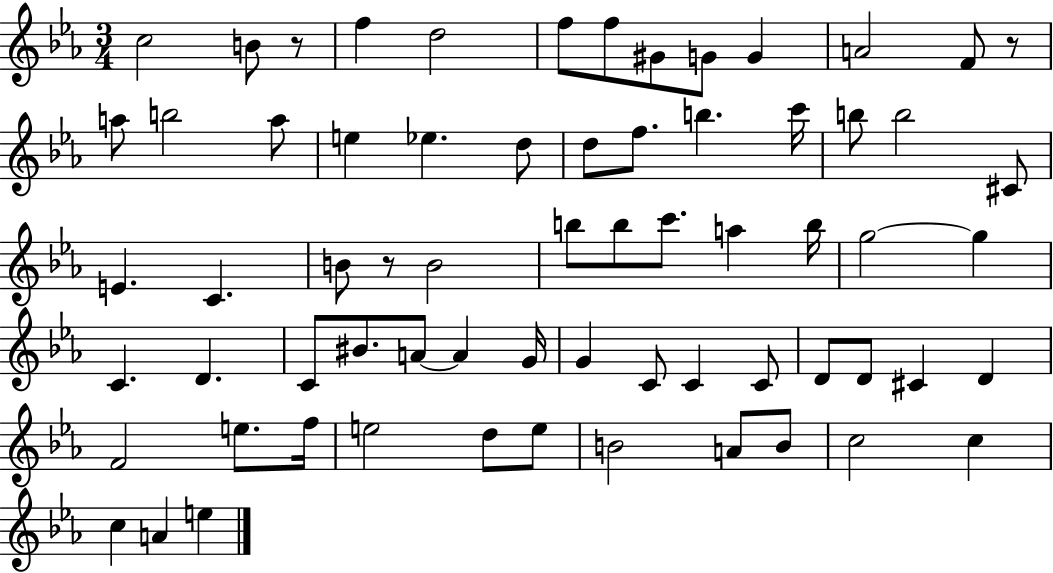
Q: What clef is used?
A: treble